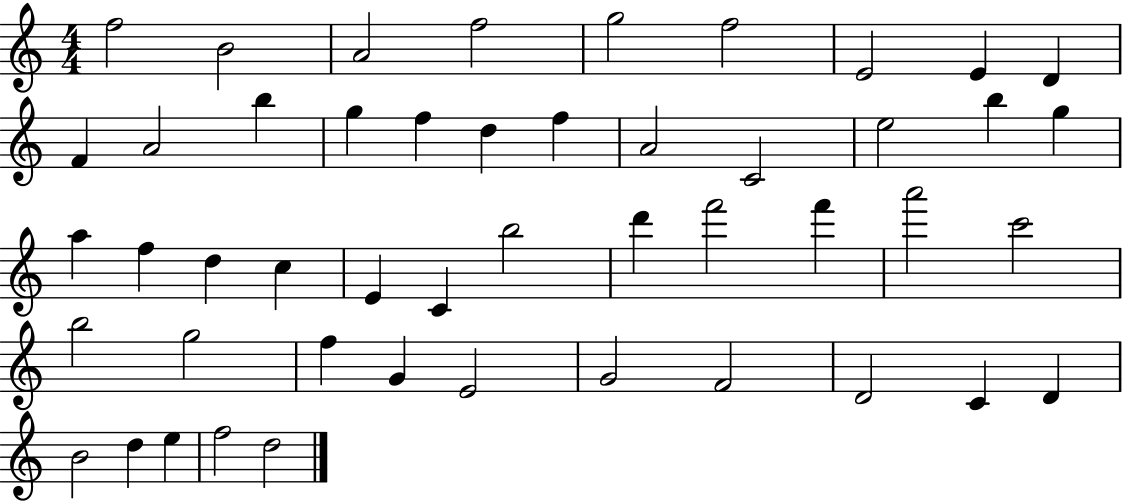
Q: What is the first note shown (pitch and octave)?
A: F5